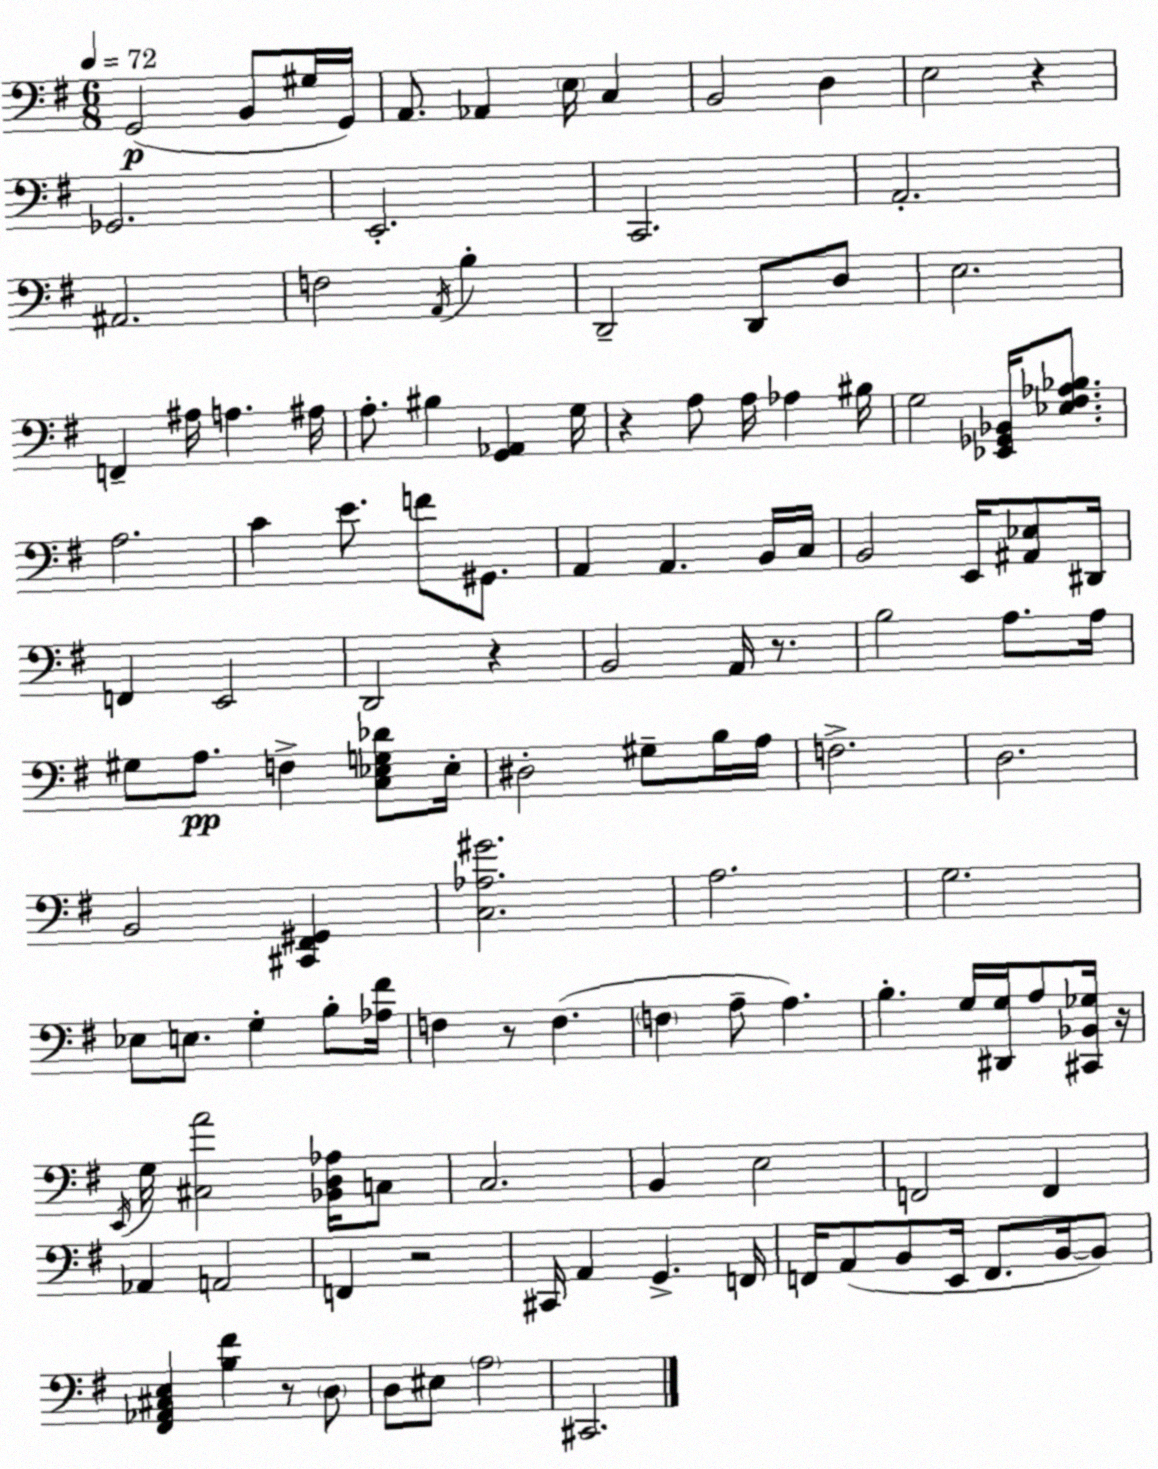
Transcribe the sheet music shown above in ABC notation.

X:1
T:
M:6/8
L:1/8
Q:1/4=72
K:G clef=bass
(!p!G,,4 B,, ^G,/2 =G,,/2) | A,,3/2 _A,,2 E,/2 C,2 | B,,4 D,2 | E,4 z2 |
_G,,6 | .E,,6 | C,,6 | .A,,6 |
^A,,6 | =F,4 {/A,,/2} .B,2 | !tenuto!D,,4 D,, D, | E,6 |
!tenuto!=F,,2 ^A,/2 =A,3 ^A,/2 | .A,3/2 ^B,2 [G,,_A,,]2 G,/2 | z2 A, A,/2 _A,2 ^B,/2 | G,4 [_E,,_G,,_B,,]/2 [_E,F,_A,_B,]3/2 |
A,6 | C2 E3/2 =F ^G,,3/2 | A,,2 A,,3 B,,/2 C,/2 | B,,4 E,,/2 [^A,,_E,] ^D,,/2 |
=F,,2 E,,4 | D,,4 z2 | B,,4 A,,/2 z3/2 | B,4 A,3/2 A,/2 |
^G, !pp!A,3/2 !accent!=F,2 [C,_E,=G,_D] ._E,/2 | .^D,4 !tenuto!^G, B,/2 A,/2 | !accent!=F,6 | D,6 |
B,,4 [^C,,F,,^G,,]2 | [C,_A,^G]6 | A,6 | G,6 |
_E, =E,3/2 .G,2 .B, [_A,F]/2 | =F,2 z (=F,3 | =F,2 !tenuto!A, A,3) | .B,3 G,/2 [^D,,G,]/2 A, [^C,,_B,,_G,]/2 z/2 |
{/E,,/2} G,/2 [^C,A]4 [_B,,D,_A,]/2 =C, | C,6 | B,,2 E,4 | =F,,4 =F,,2 |
_A,,2 =A,,4 | =F,,2 z4 | ^C,,/2 A,,2 !accent!G,,3 =F,,/2 | =F,,/2 (A,, B,, E,,/2 =F,,3/2 B,,/2- B,,) |
[F,,_A,,^C,E,]2 [B,F]2 z D, | D, ^E, A,4 | ^C,,6 |]